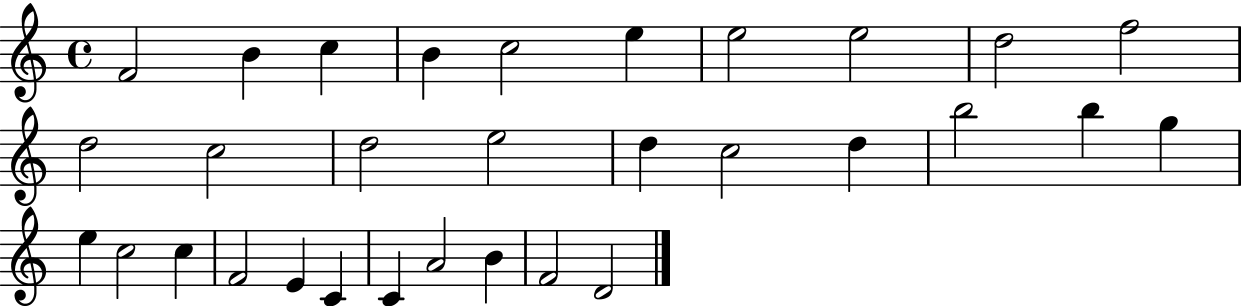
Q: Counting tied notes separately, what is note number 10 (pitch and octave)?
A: F5